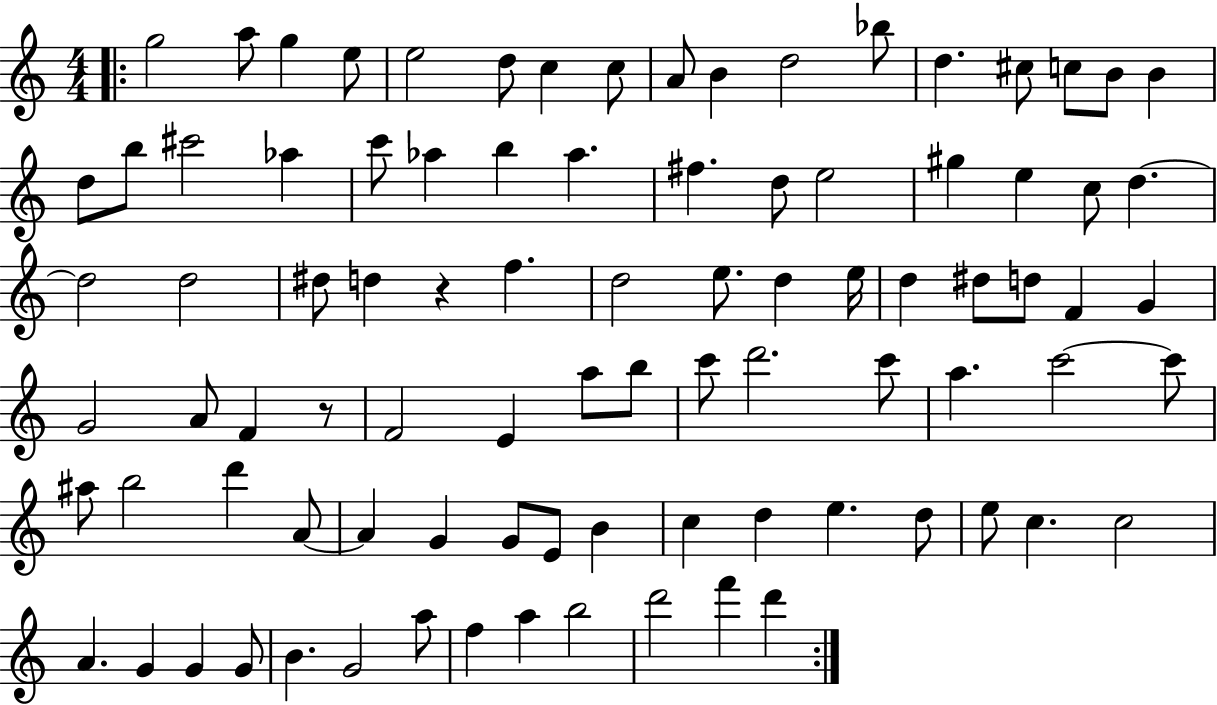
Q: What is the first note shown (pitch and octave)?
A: G5